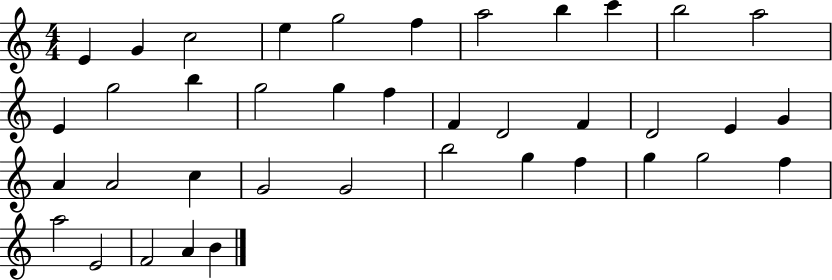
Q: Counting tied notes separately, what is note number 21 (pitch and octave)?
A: D4